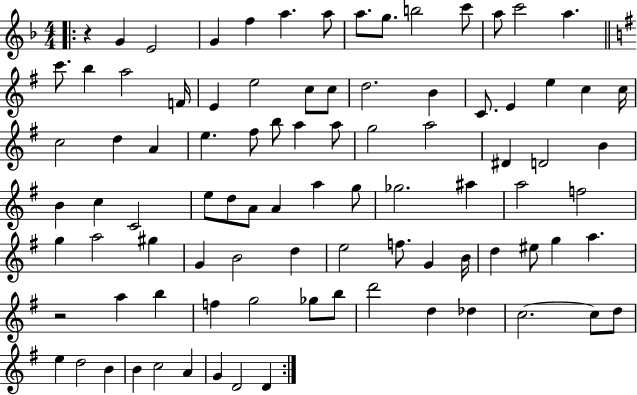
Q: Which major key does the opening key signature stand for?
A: F major